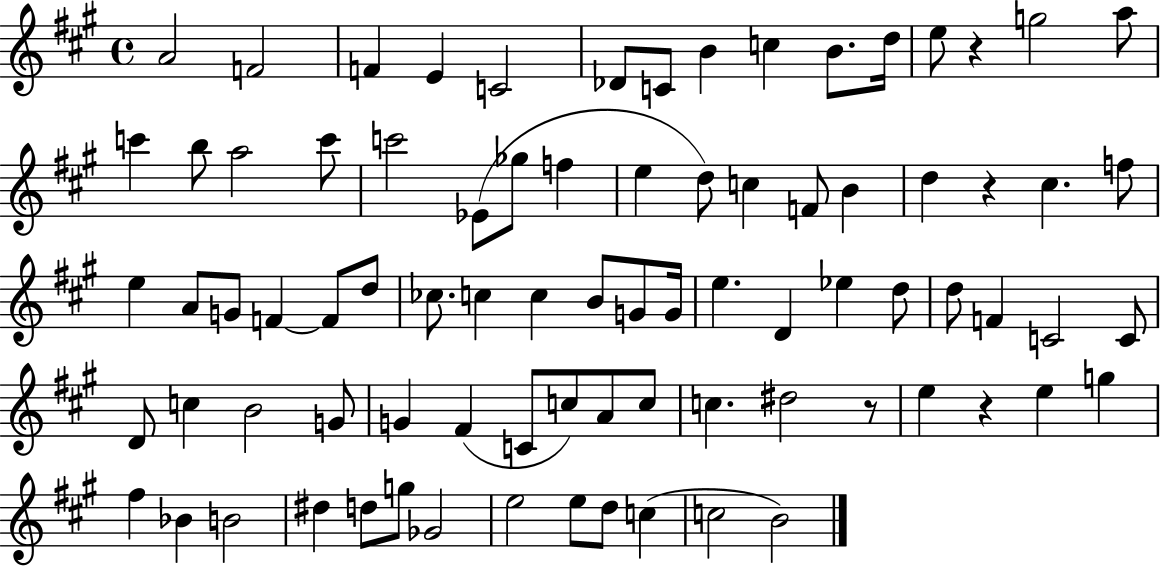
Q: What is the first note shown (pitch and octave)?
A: A4